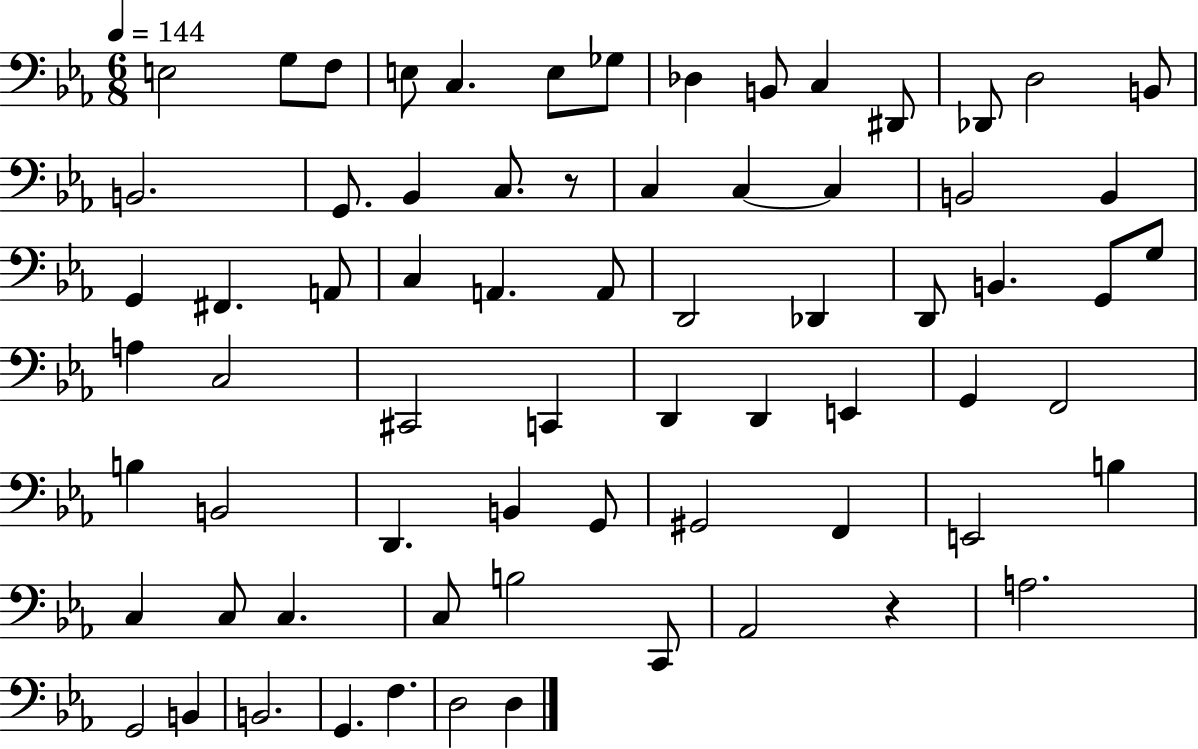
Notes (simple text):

E3/h G3/e F3/e E3/e C3/q. E3/e Gb3/e Db3/q B2/e C3/q D#2/e Db2/e D3/h B2/e B2/h. G2/e. Bb2/q C3/e. R/e C3/q C3/q C3/q B2/h B2/q G2/q F#2/q. A2/e C3/q A2/q. A2/e D2/h Db2/q D2/e B2/q. G2/e G3/e A3/q C3/h C#2/h C2/q D2/q D2/q E2/q G2/q F2/h B3/q B2/h D2/q. B2/q G2/e G#2/h F2/q E2/h B3/q C3/q C3/e C3/q. C3/e B3/h C2/e Ab2/h R/q A3/h. G2/h B2/q B2/h. G2/q. F3/q. D3/h D3/q